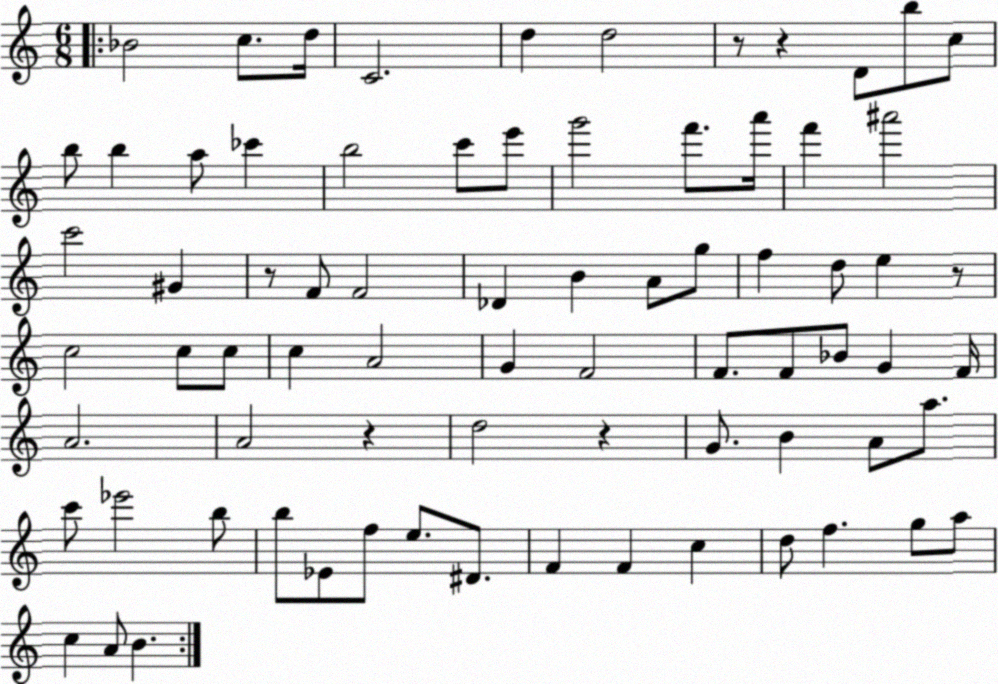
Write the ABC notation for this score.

X:1
T:
M:6/8
L:1/8
K:C
|: _B4 c3/2 d/2 | C6 | d2 d4 | z z2 D b c |
b b2 a _c'2 | b4 c' e' | g'4 f'3/2 a'/2 | f'2 ^a'4 |
c'4 ^G2 | z F F4 | _D2 B2 A g | f2 d e2 z |
c4 c c | c2 A4 | G2 F4 | F3/2 F _B G2 F/2 |
A6 | A4 z2 | d4 z2 | G3/2 B2 A a3/2 |
c' _e'4 b | b _E f =e3/2 ^D3/2 | F2 F2 c2 | d f3 g a |
c2 A B3 :|